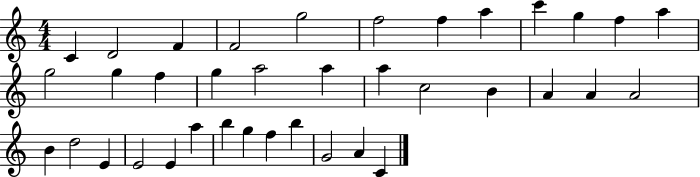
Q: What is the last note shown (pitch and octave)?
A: C4